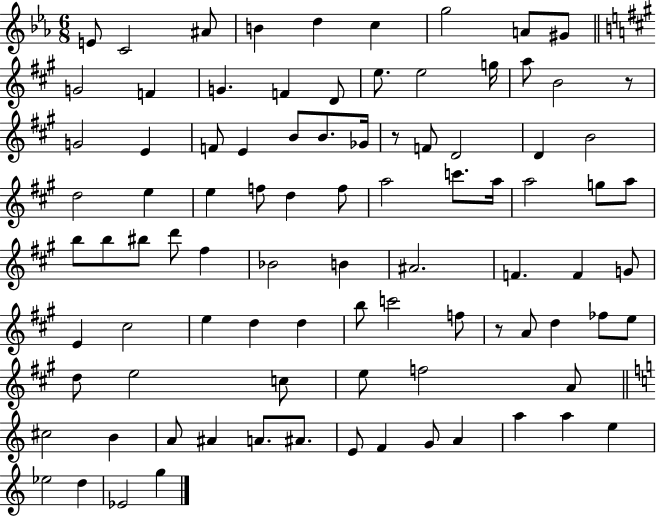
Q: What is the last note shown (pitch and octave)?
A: G5